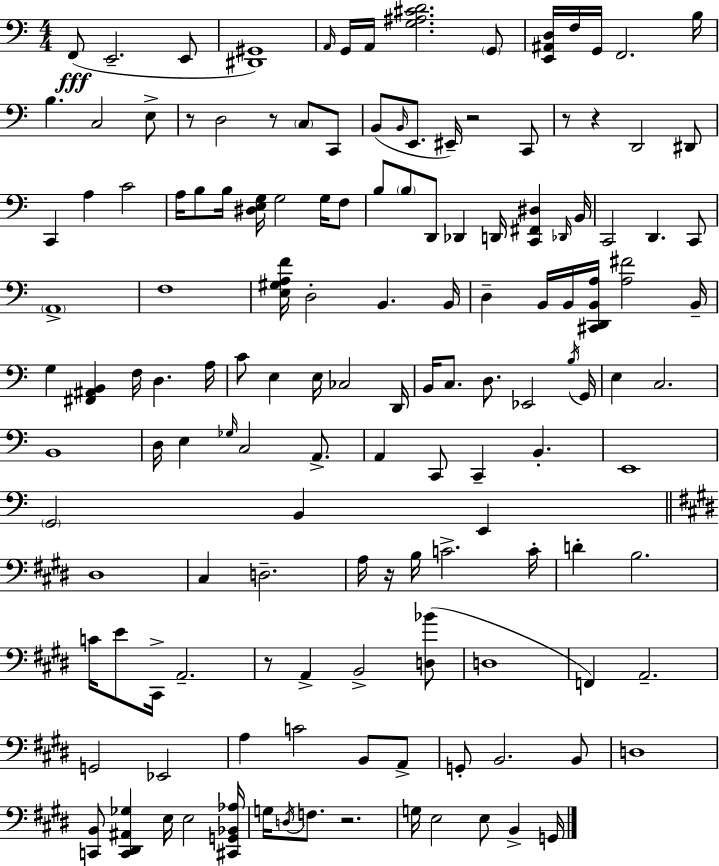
X:1
T:
M:4/4
L:1/8
K:Am clef=bass
(!fff!F,, !tenuto!E,,6 E,, | [^D,,^G,,]8) | {A,,/2} G,,/2 A,,/2 [G,^A,^CD]6 G,, | [E,,^A,,D,]/2 F,/2 G,,/2 F,,6 B,/2 |
B,3 C,4 !accent!E, | z D,4 z C, C,, | (B,, {B,,/2} E,,3/2 !tenuto!^E,,/2) z4 C,, | z z2 D,,4 ^D,, |
C,,2 A,2 C4 | A,/2 B, B,/2 [^D,E,G,]/2 G,4 G,/2 F, | B, B, D,, _D,,2 =D,,/2 [C,,^F,,^D,]2 {_D,,/2} B,,/2 | C,,4 D,,3 C,, |
!accent!A,,8 | F,8 | [E,^G,A,F]/2 .D,4 B,,3 B,,/2 | !tenuto!D,2 B,,/2 B,,/2 [^C,,D,,B,,A,]/2 [A,^F]4 !tenuto!B,,/2 |
G,2 [^F,,^A,,B,,]2 =F,/2 D,3 =A,/2 | C E,2 E,/2 _C,4 D,,/2 | B,,/2 C,3/2 D,3/2 _E,,4 {/B,/2} G,,/2 | E,2 C,6 |
B,,8 | D,/2 E,2 {_G,/2} C,4 !accent!A,,3/2 | A,,2 C,, !tenuto!C,,2 .B,,3 | E,,8 |
G,,4 B,,2 E,,2 ||
K:E clef=bass
D,8 | C,2 !tenuto!=D,6 | A,/2 z/2 B,/2 !accent!=C6 .=C/2 | .=D2 B,6 |
=C/2 E !accent!^C,,/2 !tenuto!A,,6 | z !accent!A,,2 !accent!B,,4 ([=D,_B] | =D,8 | =F,,2) !tenuto!A,,6 |
=G,,4 _E,,4 | A,2 =C4 B,, !accent!A,, | .=G,, B,,6 B,, | =D,8 |
[=C,,B,,] [=C,,D,,^A,,_G,]2 E,/2 E,4 [^C,,=G,,_B,,_A,]/2 | =G,/2 {/=D,/2} =F,3/2 z6 | =G,/2 E,4 E, !accent!B,,2 =G,,/2 |]